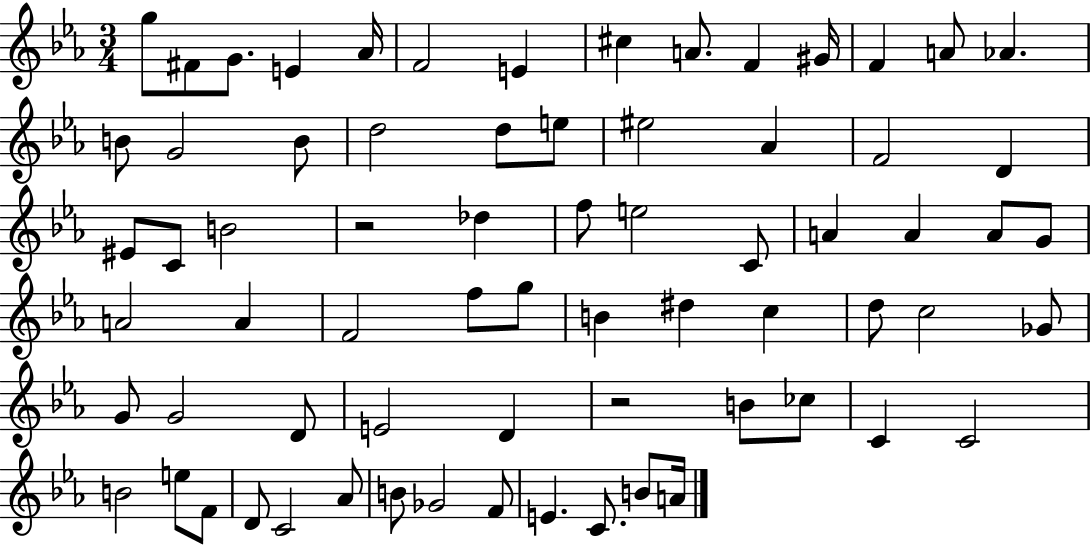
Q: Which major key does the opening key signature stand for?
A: Eb major